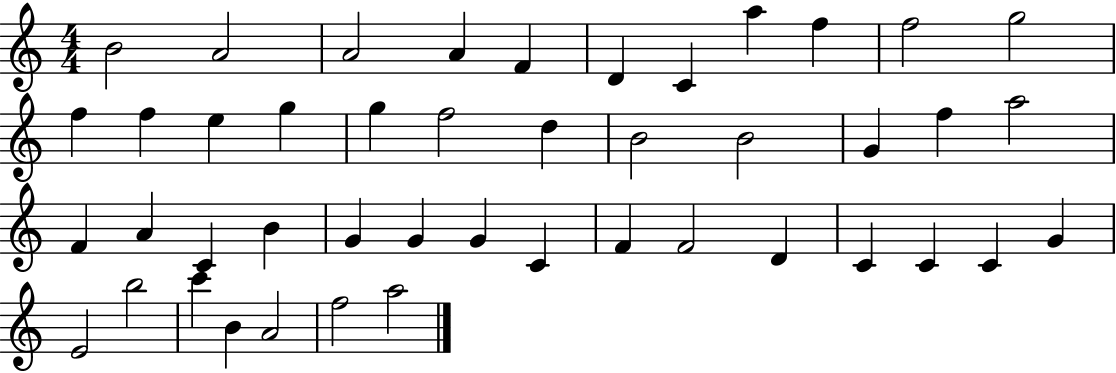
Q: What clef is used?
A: treble